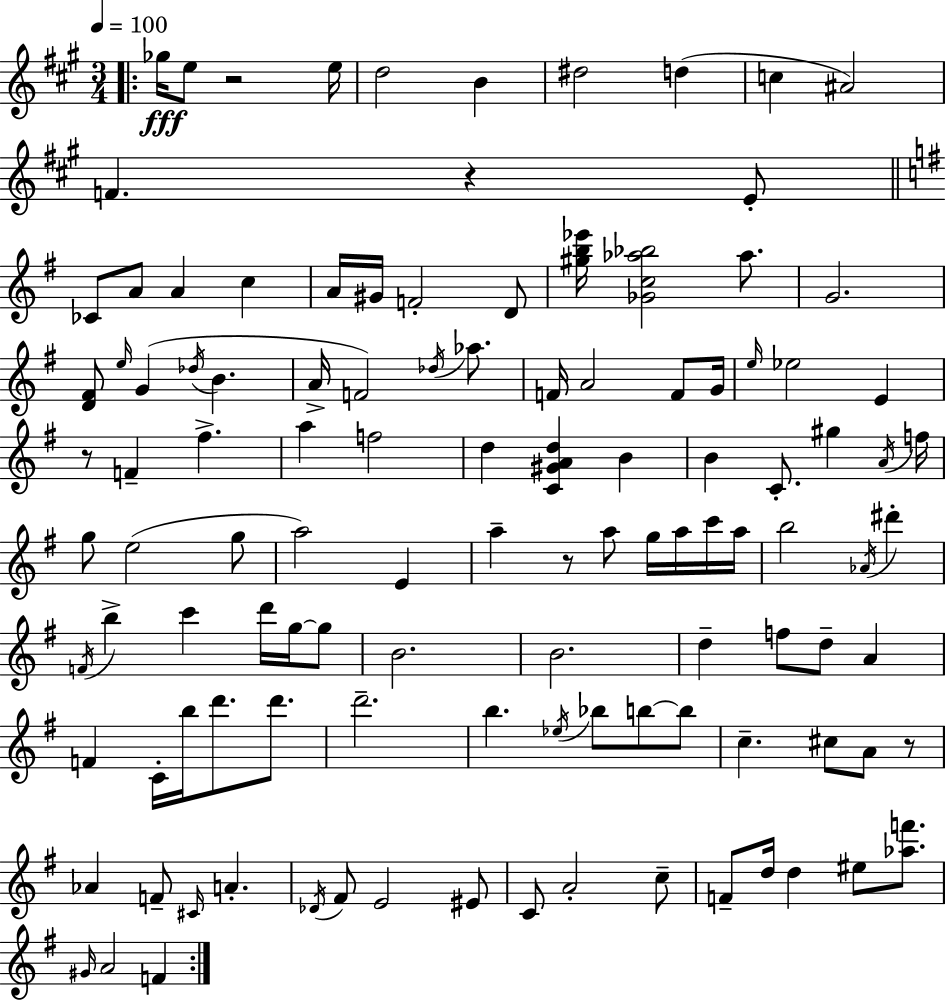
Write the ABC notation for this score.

X:1
T:
M:3/4
L:1/8
Q:1/4=100
K:A
|: !fff!_g/2 e z4 e/2 | d4 B2 | ^d4 (=d2 | =c2 ^A4) |
=F3 z2 .E ||
K:Em
_C A A2 =c2 | A/2 ^G/2 .=F4 D | [^gb_e']/2 [_Gc_a_b]4 _a3/2 | G6 |
[DF] {e/2} (G2 {/_d/2} B3 | !accent!A/2 =F4) {/_d/2} _a3/2 | =F/2 A4 =F G/2 | {e/2} _e4 =E2 |
z !tenuto!=F2 !accent!^f3 | a2 =f4 | d2 [C^GAd]2 B2 | B2 .C3/2 ^g2 {/A/2} =f/2 |
g (e4 g | a4) E2 | !tenuto!a2 z a g/2 a/2 c'/2 a/2 | b4 {/_A/2} .^d'2 |
{/=F/2} !accent!b2 c'2 d'/2 g/2- g | B6 | B6 | !tenuto!d2 =f !tenuto!d A2 |
=F2 .C/2 b/2 d'3/2 d'3/2 | !tenuto!d'6 | b3 {/_e/2} _b =b- =b | !tenuto!c3 ^c A z |
_A2 !tenuto!=F {^C/2} .=A3 | {/_D/2} F E4 ^E | C .A4 !tenuto!c | !tenuto!=F d/2 d2 ^e [_a=f']3/2 |
{^G/2} A4 =F2 :|